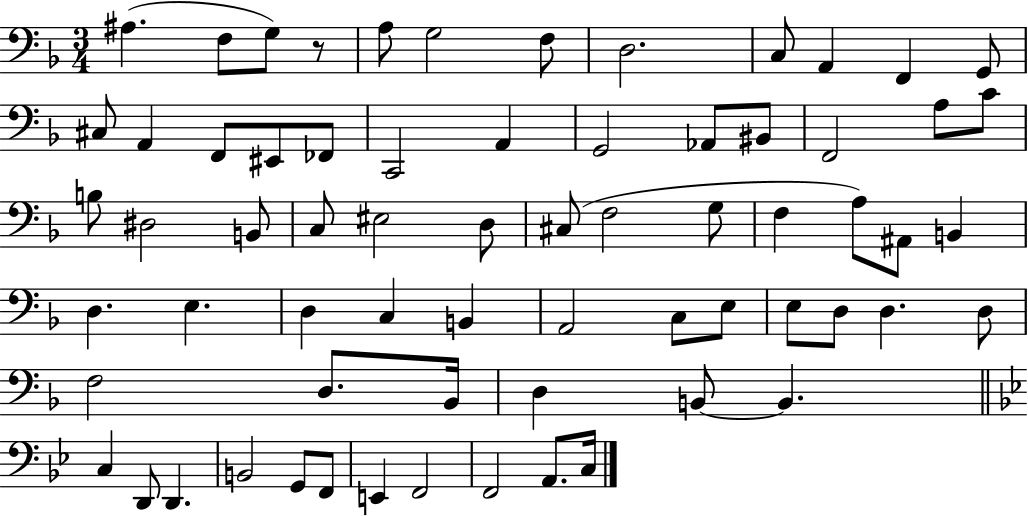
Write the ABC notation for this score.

X:1
T:
M:3/4
L:1/8
K:F clef=bass
(^A,3 F, G,) z | A, G,4 F, | D,6 | C, A,,2 F,,2 G,, |
^C, A,,2 F,, ^E,, _F,, | C,,4 A,,2 | G,,4 _A,, ^B,, | F,,4 A, C |
=B, ^D,4 =B,, | C, ^E,4 D, | (^C, F,4 G, | F,2 A,) ^A,, =B,,2 |
D,3 E,3 | D,2 C,2 =B,,2 | A,,4 C, E, | E, D, D,3 D, |
F,4 D,3/2 B,,/2 | D,2 =B,,- =B,,3 ||
K:Bb clef=bass
C,2 D,, D,,3 | =B,,4 G,, F,, | =E,,2 F,,4 | F,,4 A,,3/2 C,/2 |]